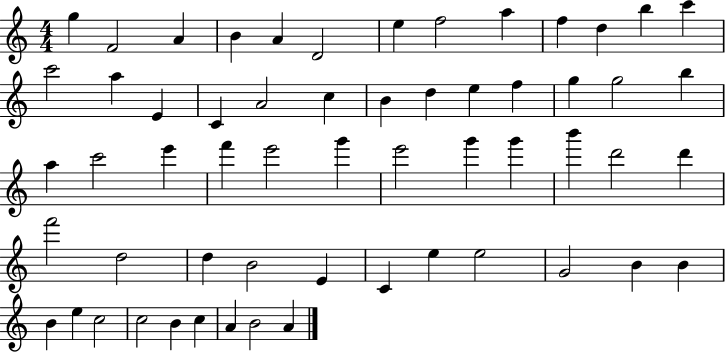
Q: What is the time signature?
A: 4/4